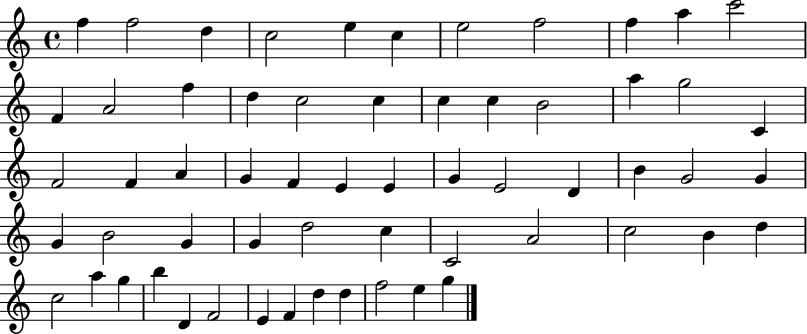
F5/q F5/h D5/q C5/h E5/q C5/q E5/h F5/h F5/q A5/q C6/h F4/q A4/h F5/q D5/q C5/h C5/q C5/q C5/q B4/h A5/q G5/h C4/q F4/h F4/q A4/q G4/q F4/q E4/q E4/q G4/q E4/h D4/q B4/q G4/h G4/q G4/q B4/h G4/q G4/q D5/h C5/q C4/h A4/h C5/h B4/q D5/q C5/h A5/q G5/q B5/q D4/q F4/h E4/q F4/q D5/q D5/q F5/h E5/q G5/q